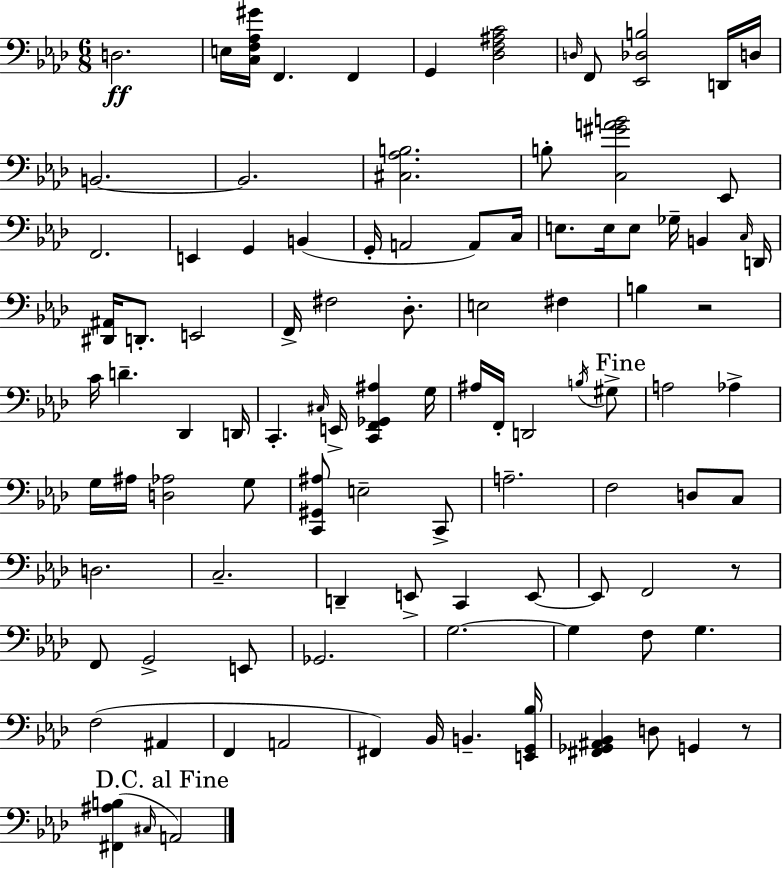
X:1
T:
M:6/8
L:1/8
K:Ab clef=bass
!ff!=D,6 | =E,/2 [C,F,A,^G]/2 F,,3 F,,2 | G,,2 [D,F,^A,C]4 | {=D,/2} F,, [E,,_D,=B,]4 =D,,/2 =D,/2 |
=B,,6- | =B,,6 | [^C,A,=B,]6 | .=B, [C,^G=A=B]4 E,, |
F,,6 | =E,,2 G,,2 (=B,,2 | .G,,/2 =A,,4 =A,,) C,/2 | =E,3/2 =E,/2 =E, !tenuto!_G,/2 =B,,2 {C,/2} =D,,/2 |
[^D,,^A,,]/2 .=D,,3/2 =E,,4 | !accent!F,,/2 ^F,4 .D,3/2 | =E,4 ^F,2 | =B,2 z4 |
C/2 !tenuto!=D3 _D,,2 =D,,/2 | .C,,3 {^C,/2} !accent!=E,,/2 [=C,,F,,_G,,^A,]2 =G,/2 | ^A,/2 .F,,/2 =D,,4 {/=B,/2} !accent!^G, "^Fine"| =A,4 !accent!_A,2 |
G,/2 ^A,/2 [=D,_A,]4 G, | [C,,^G,,^A,] !tenuto!=E,4 !accent!C,, | !tenuto!=A,6 | F,4 =D, C, |
=D,6 | !tenuto!C,6 | !tenuto!=D,,2 !accent!=E,, C,,2 =E,,- | =E,, F,,4 z |
F,, !accent!G,,4 =E,, | _G,,6 | G,6- | G,2 F, G,3 |
(F,4 ^A,,2 | F,,2 =A,,4 | ^F,,2) B,,/2 !tenuto!=B,,3 [=E,,G,,_B,]/2 | [^F,,_G,,^A,,B,,]2 =D, =G,,2 z |
([^F,,^A,=B,]2 {^C,/2} =A,,4) "^D.C. al Fine"|]